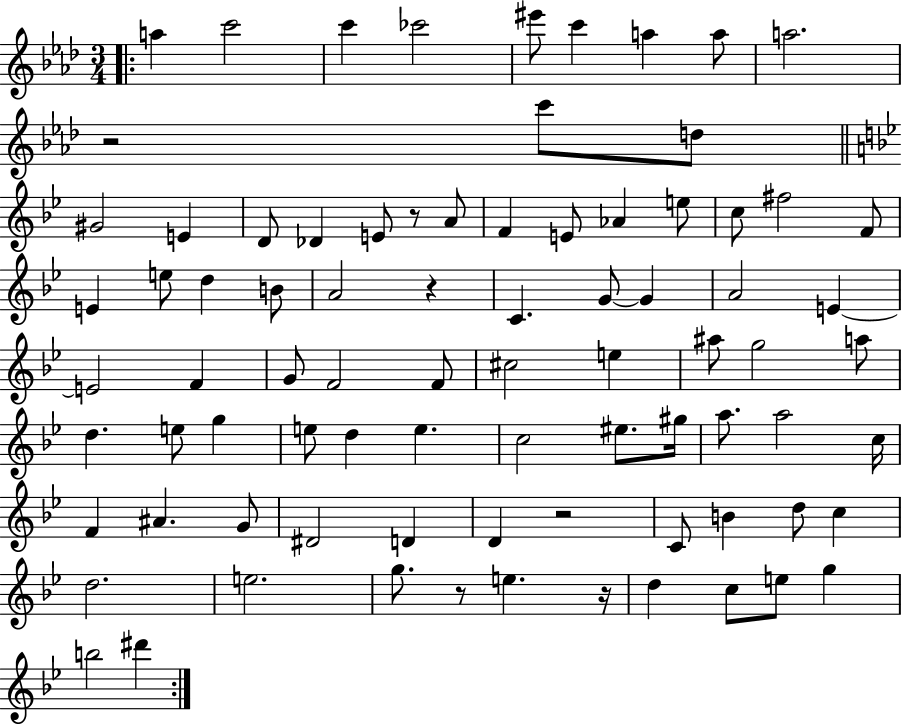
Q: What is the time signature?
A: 3/4